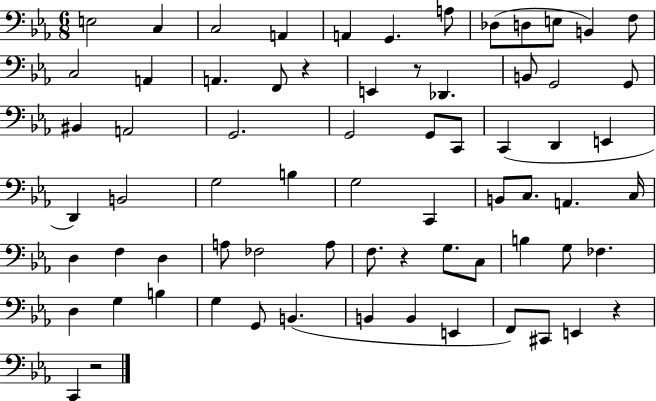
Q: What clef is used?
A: bass